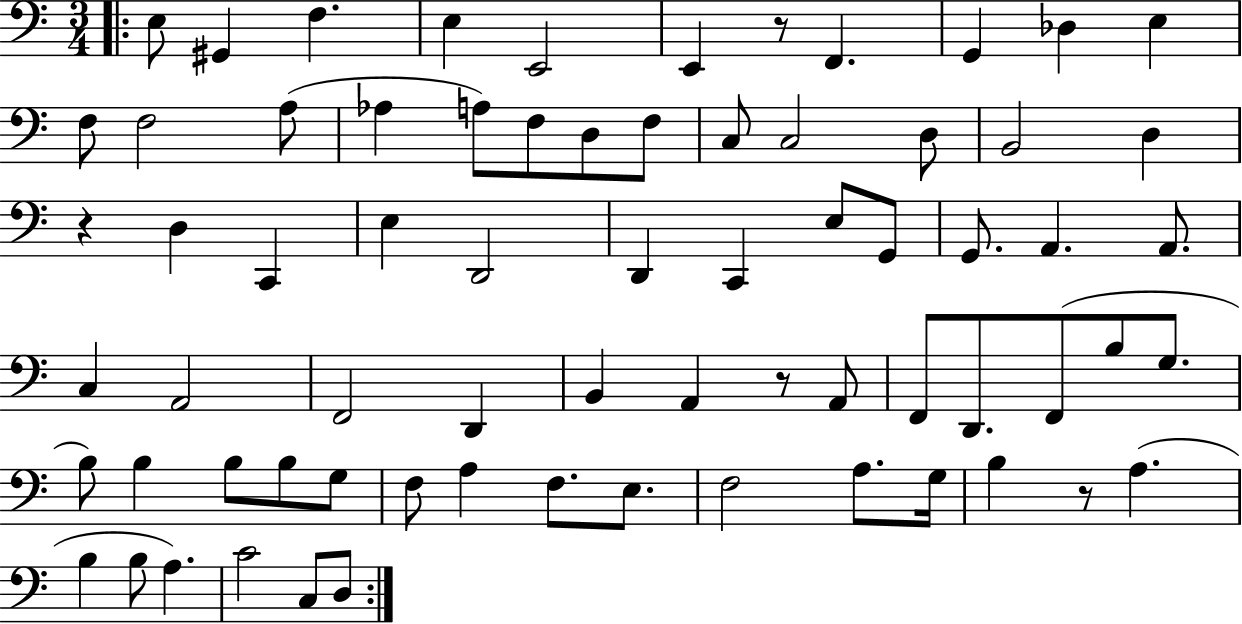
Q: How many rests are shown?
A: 4